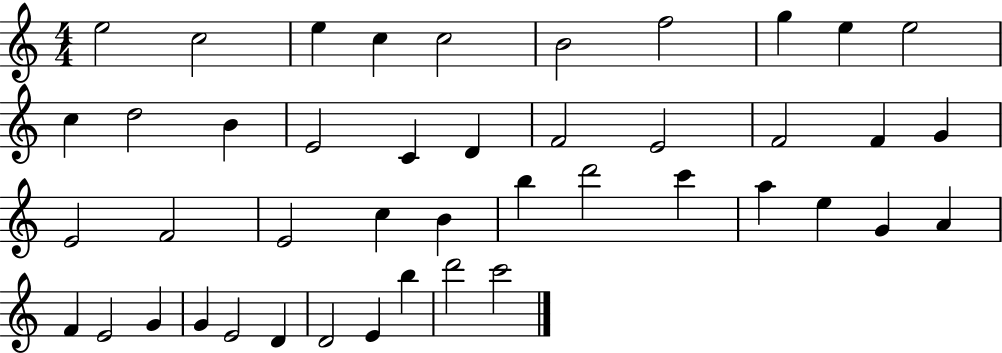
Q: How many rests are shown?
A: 0